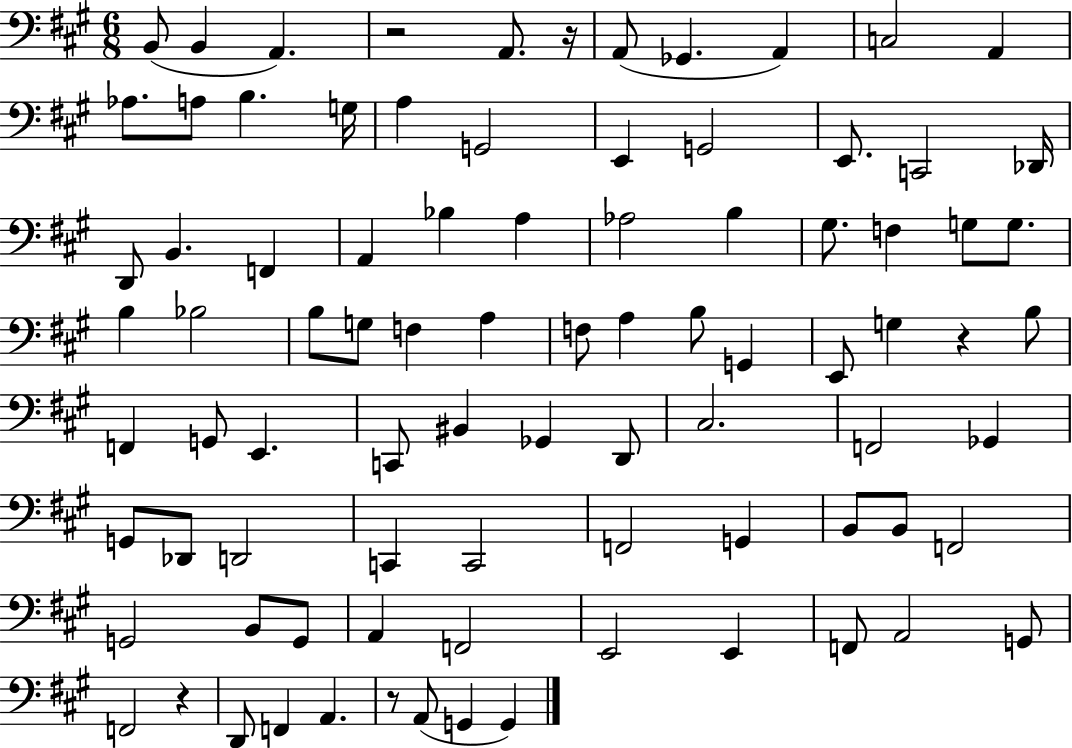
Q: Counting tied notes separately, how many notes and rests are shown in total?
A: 87